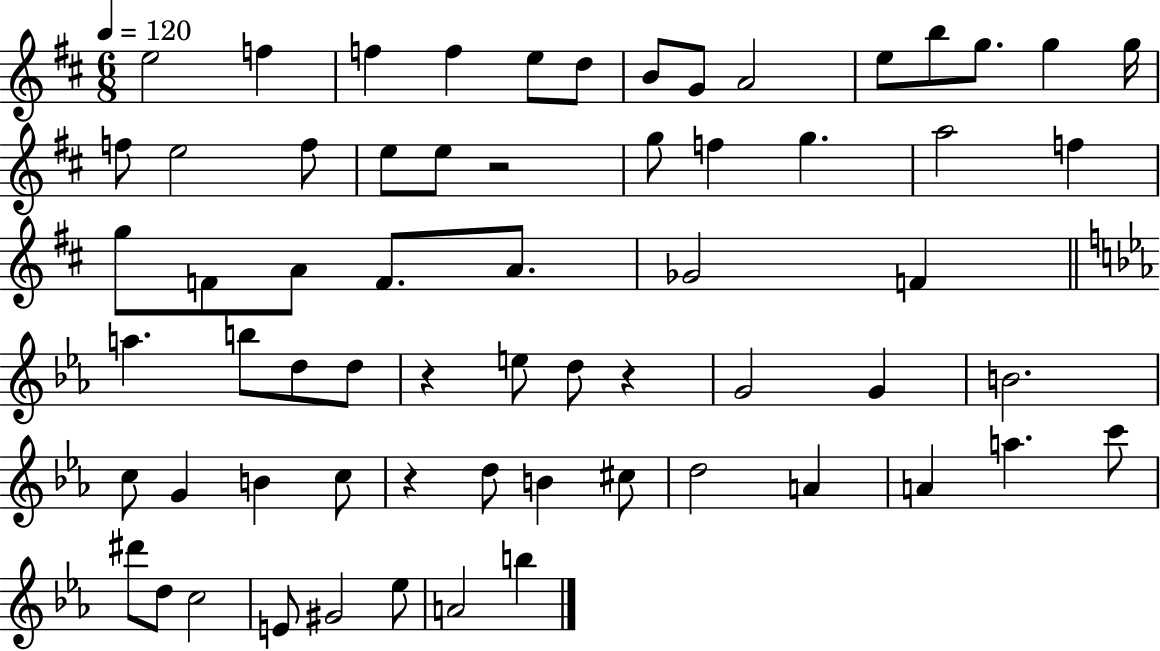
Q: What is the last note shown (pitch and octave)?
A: B5